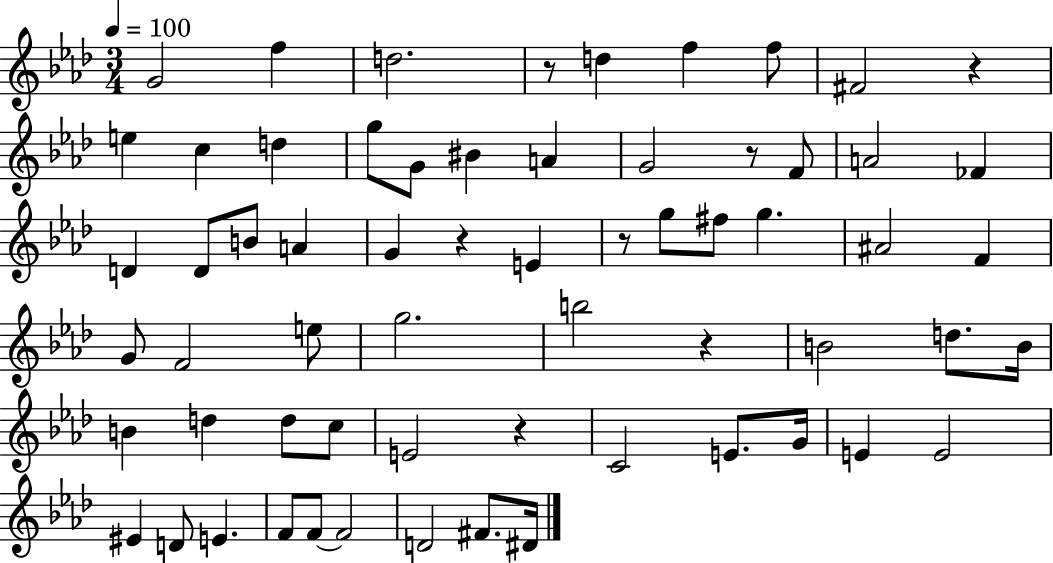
{
  \clef treble
  \numericTimeSignature
  \time 3/4
  \key aes \major
  \tempo 4 = 100
  g'2 f''4 | d''2. | r8 d''4 f''4 f''8 | fis'2 r4 | \break e''4 c''4 d''4 | g''8 g'8 bis'4 a'4 | g'2 r8 f'8 | a'2 fes'4 | \break d'4 d'8 b'8 a'4 | g'4 r4 e'4 | r8 g''8 fis''8 g''4. | ais'2 f'4 | \break g'8 f'2 e''8 | g''2. | b''2 r4 | b'2 d''8. b'16 | \break b'4 d''4 d''8 c''8 | e'2 r4 | c'2 e'8. g'16 | e'4 e'2 | \break eis'4 d'8 e'4. | f'8 f'8~ f'2 | d'2 fis'8. dis'16 | \bar "|."
}